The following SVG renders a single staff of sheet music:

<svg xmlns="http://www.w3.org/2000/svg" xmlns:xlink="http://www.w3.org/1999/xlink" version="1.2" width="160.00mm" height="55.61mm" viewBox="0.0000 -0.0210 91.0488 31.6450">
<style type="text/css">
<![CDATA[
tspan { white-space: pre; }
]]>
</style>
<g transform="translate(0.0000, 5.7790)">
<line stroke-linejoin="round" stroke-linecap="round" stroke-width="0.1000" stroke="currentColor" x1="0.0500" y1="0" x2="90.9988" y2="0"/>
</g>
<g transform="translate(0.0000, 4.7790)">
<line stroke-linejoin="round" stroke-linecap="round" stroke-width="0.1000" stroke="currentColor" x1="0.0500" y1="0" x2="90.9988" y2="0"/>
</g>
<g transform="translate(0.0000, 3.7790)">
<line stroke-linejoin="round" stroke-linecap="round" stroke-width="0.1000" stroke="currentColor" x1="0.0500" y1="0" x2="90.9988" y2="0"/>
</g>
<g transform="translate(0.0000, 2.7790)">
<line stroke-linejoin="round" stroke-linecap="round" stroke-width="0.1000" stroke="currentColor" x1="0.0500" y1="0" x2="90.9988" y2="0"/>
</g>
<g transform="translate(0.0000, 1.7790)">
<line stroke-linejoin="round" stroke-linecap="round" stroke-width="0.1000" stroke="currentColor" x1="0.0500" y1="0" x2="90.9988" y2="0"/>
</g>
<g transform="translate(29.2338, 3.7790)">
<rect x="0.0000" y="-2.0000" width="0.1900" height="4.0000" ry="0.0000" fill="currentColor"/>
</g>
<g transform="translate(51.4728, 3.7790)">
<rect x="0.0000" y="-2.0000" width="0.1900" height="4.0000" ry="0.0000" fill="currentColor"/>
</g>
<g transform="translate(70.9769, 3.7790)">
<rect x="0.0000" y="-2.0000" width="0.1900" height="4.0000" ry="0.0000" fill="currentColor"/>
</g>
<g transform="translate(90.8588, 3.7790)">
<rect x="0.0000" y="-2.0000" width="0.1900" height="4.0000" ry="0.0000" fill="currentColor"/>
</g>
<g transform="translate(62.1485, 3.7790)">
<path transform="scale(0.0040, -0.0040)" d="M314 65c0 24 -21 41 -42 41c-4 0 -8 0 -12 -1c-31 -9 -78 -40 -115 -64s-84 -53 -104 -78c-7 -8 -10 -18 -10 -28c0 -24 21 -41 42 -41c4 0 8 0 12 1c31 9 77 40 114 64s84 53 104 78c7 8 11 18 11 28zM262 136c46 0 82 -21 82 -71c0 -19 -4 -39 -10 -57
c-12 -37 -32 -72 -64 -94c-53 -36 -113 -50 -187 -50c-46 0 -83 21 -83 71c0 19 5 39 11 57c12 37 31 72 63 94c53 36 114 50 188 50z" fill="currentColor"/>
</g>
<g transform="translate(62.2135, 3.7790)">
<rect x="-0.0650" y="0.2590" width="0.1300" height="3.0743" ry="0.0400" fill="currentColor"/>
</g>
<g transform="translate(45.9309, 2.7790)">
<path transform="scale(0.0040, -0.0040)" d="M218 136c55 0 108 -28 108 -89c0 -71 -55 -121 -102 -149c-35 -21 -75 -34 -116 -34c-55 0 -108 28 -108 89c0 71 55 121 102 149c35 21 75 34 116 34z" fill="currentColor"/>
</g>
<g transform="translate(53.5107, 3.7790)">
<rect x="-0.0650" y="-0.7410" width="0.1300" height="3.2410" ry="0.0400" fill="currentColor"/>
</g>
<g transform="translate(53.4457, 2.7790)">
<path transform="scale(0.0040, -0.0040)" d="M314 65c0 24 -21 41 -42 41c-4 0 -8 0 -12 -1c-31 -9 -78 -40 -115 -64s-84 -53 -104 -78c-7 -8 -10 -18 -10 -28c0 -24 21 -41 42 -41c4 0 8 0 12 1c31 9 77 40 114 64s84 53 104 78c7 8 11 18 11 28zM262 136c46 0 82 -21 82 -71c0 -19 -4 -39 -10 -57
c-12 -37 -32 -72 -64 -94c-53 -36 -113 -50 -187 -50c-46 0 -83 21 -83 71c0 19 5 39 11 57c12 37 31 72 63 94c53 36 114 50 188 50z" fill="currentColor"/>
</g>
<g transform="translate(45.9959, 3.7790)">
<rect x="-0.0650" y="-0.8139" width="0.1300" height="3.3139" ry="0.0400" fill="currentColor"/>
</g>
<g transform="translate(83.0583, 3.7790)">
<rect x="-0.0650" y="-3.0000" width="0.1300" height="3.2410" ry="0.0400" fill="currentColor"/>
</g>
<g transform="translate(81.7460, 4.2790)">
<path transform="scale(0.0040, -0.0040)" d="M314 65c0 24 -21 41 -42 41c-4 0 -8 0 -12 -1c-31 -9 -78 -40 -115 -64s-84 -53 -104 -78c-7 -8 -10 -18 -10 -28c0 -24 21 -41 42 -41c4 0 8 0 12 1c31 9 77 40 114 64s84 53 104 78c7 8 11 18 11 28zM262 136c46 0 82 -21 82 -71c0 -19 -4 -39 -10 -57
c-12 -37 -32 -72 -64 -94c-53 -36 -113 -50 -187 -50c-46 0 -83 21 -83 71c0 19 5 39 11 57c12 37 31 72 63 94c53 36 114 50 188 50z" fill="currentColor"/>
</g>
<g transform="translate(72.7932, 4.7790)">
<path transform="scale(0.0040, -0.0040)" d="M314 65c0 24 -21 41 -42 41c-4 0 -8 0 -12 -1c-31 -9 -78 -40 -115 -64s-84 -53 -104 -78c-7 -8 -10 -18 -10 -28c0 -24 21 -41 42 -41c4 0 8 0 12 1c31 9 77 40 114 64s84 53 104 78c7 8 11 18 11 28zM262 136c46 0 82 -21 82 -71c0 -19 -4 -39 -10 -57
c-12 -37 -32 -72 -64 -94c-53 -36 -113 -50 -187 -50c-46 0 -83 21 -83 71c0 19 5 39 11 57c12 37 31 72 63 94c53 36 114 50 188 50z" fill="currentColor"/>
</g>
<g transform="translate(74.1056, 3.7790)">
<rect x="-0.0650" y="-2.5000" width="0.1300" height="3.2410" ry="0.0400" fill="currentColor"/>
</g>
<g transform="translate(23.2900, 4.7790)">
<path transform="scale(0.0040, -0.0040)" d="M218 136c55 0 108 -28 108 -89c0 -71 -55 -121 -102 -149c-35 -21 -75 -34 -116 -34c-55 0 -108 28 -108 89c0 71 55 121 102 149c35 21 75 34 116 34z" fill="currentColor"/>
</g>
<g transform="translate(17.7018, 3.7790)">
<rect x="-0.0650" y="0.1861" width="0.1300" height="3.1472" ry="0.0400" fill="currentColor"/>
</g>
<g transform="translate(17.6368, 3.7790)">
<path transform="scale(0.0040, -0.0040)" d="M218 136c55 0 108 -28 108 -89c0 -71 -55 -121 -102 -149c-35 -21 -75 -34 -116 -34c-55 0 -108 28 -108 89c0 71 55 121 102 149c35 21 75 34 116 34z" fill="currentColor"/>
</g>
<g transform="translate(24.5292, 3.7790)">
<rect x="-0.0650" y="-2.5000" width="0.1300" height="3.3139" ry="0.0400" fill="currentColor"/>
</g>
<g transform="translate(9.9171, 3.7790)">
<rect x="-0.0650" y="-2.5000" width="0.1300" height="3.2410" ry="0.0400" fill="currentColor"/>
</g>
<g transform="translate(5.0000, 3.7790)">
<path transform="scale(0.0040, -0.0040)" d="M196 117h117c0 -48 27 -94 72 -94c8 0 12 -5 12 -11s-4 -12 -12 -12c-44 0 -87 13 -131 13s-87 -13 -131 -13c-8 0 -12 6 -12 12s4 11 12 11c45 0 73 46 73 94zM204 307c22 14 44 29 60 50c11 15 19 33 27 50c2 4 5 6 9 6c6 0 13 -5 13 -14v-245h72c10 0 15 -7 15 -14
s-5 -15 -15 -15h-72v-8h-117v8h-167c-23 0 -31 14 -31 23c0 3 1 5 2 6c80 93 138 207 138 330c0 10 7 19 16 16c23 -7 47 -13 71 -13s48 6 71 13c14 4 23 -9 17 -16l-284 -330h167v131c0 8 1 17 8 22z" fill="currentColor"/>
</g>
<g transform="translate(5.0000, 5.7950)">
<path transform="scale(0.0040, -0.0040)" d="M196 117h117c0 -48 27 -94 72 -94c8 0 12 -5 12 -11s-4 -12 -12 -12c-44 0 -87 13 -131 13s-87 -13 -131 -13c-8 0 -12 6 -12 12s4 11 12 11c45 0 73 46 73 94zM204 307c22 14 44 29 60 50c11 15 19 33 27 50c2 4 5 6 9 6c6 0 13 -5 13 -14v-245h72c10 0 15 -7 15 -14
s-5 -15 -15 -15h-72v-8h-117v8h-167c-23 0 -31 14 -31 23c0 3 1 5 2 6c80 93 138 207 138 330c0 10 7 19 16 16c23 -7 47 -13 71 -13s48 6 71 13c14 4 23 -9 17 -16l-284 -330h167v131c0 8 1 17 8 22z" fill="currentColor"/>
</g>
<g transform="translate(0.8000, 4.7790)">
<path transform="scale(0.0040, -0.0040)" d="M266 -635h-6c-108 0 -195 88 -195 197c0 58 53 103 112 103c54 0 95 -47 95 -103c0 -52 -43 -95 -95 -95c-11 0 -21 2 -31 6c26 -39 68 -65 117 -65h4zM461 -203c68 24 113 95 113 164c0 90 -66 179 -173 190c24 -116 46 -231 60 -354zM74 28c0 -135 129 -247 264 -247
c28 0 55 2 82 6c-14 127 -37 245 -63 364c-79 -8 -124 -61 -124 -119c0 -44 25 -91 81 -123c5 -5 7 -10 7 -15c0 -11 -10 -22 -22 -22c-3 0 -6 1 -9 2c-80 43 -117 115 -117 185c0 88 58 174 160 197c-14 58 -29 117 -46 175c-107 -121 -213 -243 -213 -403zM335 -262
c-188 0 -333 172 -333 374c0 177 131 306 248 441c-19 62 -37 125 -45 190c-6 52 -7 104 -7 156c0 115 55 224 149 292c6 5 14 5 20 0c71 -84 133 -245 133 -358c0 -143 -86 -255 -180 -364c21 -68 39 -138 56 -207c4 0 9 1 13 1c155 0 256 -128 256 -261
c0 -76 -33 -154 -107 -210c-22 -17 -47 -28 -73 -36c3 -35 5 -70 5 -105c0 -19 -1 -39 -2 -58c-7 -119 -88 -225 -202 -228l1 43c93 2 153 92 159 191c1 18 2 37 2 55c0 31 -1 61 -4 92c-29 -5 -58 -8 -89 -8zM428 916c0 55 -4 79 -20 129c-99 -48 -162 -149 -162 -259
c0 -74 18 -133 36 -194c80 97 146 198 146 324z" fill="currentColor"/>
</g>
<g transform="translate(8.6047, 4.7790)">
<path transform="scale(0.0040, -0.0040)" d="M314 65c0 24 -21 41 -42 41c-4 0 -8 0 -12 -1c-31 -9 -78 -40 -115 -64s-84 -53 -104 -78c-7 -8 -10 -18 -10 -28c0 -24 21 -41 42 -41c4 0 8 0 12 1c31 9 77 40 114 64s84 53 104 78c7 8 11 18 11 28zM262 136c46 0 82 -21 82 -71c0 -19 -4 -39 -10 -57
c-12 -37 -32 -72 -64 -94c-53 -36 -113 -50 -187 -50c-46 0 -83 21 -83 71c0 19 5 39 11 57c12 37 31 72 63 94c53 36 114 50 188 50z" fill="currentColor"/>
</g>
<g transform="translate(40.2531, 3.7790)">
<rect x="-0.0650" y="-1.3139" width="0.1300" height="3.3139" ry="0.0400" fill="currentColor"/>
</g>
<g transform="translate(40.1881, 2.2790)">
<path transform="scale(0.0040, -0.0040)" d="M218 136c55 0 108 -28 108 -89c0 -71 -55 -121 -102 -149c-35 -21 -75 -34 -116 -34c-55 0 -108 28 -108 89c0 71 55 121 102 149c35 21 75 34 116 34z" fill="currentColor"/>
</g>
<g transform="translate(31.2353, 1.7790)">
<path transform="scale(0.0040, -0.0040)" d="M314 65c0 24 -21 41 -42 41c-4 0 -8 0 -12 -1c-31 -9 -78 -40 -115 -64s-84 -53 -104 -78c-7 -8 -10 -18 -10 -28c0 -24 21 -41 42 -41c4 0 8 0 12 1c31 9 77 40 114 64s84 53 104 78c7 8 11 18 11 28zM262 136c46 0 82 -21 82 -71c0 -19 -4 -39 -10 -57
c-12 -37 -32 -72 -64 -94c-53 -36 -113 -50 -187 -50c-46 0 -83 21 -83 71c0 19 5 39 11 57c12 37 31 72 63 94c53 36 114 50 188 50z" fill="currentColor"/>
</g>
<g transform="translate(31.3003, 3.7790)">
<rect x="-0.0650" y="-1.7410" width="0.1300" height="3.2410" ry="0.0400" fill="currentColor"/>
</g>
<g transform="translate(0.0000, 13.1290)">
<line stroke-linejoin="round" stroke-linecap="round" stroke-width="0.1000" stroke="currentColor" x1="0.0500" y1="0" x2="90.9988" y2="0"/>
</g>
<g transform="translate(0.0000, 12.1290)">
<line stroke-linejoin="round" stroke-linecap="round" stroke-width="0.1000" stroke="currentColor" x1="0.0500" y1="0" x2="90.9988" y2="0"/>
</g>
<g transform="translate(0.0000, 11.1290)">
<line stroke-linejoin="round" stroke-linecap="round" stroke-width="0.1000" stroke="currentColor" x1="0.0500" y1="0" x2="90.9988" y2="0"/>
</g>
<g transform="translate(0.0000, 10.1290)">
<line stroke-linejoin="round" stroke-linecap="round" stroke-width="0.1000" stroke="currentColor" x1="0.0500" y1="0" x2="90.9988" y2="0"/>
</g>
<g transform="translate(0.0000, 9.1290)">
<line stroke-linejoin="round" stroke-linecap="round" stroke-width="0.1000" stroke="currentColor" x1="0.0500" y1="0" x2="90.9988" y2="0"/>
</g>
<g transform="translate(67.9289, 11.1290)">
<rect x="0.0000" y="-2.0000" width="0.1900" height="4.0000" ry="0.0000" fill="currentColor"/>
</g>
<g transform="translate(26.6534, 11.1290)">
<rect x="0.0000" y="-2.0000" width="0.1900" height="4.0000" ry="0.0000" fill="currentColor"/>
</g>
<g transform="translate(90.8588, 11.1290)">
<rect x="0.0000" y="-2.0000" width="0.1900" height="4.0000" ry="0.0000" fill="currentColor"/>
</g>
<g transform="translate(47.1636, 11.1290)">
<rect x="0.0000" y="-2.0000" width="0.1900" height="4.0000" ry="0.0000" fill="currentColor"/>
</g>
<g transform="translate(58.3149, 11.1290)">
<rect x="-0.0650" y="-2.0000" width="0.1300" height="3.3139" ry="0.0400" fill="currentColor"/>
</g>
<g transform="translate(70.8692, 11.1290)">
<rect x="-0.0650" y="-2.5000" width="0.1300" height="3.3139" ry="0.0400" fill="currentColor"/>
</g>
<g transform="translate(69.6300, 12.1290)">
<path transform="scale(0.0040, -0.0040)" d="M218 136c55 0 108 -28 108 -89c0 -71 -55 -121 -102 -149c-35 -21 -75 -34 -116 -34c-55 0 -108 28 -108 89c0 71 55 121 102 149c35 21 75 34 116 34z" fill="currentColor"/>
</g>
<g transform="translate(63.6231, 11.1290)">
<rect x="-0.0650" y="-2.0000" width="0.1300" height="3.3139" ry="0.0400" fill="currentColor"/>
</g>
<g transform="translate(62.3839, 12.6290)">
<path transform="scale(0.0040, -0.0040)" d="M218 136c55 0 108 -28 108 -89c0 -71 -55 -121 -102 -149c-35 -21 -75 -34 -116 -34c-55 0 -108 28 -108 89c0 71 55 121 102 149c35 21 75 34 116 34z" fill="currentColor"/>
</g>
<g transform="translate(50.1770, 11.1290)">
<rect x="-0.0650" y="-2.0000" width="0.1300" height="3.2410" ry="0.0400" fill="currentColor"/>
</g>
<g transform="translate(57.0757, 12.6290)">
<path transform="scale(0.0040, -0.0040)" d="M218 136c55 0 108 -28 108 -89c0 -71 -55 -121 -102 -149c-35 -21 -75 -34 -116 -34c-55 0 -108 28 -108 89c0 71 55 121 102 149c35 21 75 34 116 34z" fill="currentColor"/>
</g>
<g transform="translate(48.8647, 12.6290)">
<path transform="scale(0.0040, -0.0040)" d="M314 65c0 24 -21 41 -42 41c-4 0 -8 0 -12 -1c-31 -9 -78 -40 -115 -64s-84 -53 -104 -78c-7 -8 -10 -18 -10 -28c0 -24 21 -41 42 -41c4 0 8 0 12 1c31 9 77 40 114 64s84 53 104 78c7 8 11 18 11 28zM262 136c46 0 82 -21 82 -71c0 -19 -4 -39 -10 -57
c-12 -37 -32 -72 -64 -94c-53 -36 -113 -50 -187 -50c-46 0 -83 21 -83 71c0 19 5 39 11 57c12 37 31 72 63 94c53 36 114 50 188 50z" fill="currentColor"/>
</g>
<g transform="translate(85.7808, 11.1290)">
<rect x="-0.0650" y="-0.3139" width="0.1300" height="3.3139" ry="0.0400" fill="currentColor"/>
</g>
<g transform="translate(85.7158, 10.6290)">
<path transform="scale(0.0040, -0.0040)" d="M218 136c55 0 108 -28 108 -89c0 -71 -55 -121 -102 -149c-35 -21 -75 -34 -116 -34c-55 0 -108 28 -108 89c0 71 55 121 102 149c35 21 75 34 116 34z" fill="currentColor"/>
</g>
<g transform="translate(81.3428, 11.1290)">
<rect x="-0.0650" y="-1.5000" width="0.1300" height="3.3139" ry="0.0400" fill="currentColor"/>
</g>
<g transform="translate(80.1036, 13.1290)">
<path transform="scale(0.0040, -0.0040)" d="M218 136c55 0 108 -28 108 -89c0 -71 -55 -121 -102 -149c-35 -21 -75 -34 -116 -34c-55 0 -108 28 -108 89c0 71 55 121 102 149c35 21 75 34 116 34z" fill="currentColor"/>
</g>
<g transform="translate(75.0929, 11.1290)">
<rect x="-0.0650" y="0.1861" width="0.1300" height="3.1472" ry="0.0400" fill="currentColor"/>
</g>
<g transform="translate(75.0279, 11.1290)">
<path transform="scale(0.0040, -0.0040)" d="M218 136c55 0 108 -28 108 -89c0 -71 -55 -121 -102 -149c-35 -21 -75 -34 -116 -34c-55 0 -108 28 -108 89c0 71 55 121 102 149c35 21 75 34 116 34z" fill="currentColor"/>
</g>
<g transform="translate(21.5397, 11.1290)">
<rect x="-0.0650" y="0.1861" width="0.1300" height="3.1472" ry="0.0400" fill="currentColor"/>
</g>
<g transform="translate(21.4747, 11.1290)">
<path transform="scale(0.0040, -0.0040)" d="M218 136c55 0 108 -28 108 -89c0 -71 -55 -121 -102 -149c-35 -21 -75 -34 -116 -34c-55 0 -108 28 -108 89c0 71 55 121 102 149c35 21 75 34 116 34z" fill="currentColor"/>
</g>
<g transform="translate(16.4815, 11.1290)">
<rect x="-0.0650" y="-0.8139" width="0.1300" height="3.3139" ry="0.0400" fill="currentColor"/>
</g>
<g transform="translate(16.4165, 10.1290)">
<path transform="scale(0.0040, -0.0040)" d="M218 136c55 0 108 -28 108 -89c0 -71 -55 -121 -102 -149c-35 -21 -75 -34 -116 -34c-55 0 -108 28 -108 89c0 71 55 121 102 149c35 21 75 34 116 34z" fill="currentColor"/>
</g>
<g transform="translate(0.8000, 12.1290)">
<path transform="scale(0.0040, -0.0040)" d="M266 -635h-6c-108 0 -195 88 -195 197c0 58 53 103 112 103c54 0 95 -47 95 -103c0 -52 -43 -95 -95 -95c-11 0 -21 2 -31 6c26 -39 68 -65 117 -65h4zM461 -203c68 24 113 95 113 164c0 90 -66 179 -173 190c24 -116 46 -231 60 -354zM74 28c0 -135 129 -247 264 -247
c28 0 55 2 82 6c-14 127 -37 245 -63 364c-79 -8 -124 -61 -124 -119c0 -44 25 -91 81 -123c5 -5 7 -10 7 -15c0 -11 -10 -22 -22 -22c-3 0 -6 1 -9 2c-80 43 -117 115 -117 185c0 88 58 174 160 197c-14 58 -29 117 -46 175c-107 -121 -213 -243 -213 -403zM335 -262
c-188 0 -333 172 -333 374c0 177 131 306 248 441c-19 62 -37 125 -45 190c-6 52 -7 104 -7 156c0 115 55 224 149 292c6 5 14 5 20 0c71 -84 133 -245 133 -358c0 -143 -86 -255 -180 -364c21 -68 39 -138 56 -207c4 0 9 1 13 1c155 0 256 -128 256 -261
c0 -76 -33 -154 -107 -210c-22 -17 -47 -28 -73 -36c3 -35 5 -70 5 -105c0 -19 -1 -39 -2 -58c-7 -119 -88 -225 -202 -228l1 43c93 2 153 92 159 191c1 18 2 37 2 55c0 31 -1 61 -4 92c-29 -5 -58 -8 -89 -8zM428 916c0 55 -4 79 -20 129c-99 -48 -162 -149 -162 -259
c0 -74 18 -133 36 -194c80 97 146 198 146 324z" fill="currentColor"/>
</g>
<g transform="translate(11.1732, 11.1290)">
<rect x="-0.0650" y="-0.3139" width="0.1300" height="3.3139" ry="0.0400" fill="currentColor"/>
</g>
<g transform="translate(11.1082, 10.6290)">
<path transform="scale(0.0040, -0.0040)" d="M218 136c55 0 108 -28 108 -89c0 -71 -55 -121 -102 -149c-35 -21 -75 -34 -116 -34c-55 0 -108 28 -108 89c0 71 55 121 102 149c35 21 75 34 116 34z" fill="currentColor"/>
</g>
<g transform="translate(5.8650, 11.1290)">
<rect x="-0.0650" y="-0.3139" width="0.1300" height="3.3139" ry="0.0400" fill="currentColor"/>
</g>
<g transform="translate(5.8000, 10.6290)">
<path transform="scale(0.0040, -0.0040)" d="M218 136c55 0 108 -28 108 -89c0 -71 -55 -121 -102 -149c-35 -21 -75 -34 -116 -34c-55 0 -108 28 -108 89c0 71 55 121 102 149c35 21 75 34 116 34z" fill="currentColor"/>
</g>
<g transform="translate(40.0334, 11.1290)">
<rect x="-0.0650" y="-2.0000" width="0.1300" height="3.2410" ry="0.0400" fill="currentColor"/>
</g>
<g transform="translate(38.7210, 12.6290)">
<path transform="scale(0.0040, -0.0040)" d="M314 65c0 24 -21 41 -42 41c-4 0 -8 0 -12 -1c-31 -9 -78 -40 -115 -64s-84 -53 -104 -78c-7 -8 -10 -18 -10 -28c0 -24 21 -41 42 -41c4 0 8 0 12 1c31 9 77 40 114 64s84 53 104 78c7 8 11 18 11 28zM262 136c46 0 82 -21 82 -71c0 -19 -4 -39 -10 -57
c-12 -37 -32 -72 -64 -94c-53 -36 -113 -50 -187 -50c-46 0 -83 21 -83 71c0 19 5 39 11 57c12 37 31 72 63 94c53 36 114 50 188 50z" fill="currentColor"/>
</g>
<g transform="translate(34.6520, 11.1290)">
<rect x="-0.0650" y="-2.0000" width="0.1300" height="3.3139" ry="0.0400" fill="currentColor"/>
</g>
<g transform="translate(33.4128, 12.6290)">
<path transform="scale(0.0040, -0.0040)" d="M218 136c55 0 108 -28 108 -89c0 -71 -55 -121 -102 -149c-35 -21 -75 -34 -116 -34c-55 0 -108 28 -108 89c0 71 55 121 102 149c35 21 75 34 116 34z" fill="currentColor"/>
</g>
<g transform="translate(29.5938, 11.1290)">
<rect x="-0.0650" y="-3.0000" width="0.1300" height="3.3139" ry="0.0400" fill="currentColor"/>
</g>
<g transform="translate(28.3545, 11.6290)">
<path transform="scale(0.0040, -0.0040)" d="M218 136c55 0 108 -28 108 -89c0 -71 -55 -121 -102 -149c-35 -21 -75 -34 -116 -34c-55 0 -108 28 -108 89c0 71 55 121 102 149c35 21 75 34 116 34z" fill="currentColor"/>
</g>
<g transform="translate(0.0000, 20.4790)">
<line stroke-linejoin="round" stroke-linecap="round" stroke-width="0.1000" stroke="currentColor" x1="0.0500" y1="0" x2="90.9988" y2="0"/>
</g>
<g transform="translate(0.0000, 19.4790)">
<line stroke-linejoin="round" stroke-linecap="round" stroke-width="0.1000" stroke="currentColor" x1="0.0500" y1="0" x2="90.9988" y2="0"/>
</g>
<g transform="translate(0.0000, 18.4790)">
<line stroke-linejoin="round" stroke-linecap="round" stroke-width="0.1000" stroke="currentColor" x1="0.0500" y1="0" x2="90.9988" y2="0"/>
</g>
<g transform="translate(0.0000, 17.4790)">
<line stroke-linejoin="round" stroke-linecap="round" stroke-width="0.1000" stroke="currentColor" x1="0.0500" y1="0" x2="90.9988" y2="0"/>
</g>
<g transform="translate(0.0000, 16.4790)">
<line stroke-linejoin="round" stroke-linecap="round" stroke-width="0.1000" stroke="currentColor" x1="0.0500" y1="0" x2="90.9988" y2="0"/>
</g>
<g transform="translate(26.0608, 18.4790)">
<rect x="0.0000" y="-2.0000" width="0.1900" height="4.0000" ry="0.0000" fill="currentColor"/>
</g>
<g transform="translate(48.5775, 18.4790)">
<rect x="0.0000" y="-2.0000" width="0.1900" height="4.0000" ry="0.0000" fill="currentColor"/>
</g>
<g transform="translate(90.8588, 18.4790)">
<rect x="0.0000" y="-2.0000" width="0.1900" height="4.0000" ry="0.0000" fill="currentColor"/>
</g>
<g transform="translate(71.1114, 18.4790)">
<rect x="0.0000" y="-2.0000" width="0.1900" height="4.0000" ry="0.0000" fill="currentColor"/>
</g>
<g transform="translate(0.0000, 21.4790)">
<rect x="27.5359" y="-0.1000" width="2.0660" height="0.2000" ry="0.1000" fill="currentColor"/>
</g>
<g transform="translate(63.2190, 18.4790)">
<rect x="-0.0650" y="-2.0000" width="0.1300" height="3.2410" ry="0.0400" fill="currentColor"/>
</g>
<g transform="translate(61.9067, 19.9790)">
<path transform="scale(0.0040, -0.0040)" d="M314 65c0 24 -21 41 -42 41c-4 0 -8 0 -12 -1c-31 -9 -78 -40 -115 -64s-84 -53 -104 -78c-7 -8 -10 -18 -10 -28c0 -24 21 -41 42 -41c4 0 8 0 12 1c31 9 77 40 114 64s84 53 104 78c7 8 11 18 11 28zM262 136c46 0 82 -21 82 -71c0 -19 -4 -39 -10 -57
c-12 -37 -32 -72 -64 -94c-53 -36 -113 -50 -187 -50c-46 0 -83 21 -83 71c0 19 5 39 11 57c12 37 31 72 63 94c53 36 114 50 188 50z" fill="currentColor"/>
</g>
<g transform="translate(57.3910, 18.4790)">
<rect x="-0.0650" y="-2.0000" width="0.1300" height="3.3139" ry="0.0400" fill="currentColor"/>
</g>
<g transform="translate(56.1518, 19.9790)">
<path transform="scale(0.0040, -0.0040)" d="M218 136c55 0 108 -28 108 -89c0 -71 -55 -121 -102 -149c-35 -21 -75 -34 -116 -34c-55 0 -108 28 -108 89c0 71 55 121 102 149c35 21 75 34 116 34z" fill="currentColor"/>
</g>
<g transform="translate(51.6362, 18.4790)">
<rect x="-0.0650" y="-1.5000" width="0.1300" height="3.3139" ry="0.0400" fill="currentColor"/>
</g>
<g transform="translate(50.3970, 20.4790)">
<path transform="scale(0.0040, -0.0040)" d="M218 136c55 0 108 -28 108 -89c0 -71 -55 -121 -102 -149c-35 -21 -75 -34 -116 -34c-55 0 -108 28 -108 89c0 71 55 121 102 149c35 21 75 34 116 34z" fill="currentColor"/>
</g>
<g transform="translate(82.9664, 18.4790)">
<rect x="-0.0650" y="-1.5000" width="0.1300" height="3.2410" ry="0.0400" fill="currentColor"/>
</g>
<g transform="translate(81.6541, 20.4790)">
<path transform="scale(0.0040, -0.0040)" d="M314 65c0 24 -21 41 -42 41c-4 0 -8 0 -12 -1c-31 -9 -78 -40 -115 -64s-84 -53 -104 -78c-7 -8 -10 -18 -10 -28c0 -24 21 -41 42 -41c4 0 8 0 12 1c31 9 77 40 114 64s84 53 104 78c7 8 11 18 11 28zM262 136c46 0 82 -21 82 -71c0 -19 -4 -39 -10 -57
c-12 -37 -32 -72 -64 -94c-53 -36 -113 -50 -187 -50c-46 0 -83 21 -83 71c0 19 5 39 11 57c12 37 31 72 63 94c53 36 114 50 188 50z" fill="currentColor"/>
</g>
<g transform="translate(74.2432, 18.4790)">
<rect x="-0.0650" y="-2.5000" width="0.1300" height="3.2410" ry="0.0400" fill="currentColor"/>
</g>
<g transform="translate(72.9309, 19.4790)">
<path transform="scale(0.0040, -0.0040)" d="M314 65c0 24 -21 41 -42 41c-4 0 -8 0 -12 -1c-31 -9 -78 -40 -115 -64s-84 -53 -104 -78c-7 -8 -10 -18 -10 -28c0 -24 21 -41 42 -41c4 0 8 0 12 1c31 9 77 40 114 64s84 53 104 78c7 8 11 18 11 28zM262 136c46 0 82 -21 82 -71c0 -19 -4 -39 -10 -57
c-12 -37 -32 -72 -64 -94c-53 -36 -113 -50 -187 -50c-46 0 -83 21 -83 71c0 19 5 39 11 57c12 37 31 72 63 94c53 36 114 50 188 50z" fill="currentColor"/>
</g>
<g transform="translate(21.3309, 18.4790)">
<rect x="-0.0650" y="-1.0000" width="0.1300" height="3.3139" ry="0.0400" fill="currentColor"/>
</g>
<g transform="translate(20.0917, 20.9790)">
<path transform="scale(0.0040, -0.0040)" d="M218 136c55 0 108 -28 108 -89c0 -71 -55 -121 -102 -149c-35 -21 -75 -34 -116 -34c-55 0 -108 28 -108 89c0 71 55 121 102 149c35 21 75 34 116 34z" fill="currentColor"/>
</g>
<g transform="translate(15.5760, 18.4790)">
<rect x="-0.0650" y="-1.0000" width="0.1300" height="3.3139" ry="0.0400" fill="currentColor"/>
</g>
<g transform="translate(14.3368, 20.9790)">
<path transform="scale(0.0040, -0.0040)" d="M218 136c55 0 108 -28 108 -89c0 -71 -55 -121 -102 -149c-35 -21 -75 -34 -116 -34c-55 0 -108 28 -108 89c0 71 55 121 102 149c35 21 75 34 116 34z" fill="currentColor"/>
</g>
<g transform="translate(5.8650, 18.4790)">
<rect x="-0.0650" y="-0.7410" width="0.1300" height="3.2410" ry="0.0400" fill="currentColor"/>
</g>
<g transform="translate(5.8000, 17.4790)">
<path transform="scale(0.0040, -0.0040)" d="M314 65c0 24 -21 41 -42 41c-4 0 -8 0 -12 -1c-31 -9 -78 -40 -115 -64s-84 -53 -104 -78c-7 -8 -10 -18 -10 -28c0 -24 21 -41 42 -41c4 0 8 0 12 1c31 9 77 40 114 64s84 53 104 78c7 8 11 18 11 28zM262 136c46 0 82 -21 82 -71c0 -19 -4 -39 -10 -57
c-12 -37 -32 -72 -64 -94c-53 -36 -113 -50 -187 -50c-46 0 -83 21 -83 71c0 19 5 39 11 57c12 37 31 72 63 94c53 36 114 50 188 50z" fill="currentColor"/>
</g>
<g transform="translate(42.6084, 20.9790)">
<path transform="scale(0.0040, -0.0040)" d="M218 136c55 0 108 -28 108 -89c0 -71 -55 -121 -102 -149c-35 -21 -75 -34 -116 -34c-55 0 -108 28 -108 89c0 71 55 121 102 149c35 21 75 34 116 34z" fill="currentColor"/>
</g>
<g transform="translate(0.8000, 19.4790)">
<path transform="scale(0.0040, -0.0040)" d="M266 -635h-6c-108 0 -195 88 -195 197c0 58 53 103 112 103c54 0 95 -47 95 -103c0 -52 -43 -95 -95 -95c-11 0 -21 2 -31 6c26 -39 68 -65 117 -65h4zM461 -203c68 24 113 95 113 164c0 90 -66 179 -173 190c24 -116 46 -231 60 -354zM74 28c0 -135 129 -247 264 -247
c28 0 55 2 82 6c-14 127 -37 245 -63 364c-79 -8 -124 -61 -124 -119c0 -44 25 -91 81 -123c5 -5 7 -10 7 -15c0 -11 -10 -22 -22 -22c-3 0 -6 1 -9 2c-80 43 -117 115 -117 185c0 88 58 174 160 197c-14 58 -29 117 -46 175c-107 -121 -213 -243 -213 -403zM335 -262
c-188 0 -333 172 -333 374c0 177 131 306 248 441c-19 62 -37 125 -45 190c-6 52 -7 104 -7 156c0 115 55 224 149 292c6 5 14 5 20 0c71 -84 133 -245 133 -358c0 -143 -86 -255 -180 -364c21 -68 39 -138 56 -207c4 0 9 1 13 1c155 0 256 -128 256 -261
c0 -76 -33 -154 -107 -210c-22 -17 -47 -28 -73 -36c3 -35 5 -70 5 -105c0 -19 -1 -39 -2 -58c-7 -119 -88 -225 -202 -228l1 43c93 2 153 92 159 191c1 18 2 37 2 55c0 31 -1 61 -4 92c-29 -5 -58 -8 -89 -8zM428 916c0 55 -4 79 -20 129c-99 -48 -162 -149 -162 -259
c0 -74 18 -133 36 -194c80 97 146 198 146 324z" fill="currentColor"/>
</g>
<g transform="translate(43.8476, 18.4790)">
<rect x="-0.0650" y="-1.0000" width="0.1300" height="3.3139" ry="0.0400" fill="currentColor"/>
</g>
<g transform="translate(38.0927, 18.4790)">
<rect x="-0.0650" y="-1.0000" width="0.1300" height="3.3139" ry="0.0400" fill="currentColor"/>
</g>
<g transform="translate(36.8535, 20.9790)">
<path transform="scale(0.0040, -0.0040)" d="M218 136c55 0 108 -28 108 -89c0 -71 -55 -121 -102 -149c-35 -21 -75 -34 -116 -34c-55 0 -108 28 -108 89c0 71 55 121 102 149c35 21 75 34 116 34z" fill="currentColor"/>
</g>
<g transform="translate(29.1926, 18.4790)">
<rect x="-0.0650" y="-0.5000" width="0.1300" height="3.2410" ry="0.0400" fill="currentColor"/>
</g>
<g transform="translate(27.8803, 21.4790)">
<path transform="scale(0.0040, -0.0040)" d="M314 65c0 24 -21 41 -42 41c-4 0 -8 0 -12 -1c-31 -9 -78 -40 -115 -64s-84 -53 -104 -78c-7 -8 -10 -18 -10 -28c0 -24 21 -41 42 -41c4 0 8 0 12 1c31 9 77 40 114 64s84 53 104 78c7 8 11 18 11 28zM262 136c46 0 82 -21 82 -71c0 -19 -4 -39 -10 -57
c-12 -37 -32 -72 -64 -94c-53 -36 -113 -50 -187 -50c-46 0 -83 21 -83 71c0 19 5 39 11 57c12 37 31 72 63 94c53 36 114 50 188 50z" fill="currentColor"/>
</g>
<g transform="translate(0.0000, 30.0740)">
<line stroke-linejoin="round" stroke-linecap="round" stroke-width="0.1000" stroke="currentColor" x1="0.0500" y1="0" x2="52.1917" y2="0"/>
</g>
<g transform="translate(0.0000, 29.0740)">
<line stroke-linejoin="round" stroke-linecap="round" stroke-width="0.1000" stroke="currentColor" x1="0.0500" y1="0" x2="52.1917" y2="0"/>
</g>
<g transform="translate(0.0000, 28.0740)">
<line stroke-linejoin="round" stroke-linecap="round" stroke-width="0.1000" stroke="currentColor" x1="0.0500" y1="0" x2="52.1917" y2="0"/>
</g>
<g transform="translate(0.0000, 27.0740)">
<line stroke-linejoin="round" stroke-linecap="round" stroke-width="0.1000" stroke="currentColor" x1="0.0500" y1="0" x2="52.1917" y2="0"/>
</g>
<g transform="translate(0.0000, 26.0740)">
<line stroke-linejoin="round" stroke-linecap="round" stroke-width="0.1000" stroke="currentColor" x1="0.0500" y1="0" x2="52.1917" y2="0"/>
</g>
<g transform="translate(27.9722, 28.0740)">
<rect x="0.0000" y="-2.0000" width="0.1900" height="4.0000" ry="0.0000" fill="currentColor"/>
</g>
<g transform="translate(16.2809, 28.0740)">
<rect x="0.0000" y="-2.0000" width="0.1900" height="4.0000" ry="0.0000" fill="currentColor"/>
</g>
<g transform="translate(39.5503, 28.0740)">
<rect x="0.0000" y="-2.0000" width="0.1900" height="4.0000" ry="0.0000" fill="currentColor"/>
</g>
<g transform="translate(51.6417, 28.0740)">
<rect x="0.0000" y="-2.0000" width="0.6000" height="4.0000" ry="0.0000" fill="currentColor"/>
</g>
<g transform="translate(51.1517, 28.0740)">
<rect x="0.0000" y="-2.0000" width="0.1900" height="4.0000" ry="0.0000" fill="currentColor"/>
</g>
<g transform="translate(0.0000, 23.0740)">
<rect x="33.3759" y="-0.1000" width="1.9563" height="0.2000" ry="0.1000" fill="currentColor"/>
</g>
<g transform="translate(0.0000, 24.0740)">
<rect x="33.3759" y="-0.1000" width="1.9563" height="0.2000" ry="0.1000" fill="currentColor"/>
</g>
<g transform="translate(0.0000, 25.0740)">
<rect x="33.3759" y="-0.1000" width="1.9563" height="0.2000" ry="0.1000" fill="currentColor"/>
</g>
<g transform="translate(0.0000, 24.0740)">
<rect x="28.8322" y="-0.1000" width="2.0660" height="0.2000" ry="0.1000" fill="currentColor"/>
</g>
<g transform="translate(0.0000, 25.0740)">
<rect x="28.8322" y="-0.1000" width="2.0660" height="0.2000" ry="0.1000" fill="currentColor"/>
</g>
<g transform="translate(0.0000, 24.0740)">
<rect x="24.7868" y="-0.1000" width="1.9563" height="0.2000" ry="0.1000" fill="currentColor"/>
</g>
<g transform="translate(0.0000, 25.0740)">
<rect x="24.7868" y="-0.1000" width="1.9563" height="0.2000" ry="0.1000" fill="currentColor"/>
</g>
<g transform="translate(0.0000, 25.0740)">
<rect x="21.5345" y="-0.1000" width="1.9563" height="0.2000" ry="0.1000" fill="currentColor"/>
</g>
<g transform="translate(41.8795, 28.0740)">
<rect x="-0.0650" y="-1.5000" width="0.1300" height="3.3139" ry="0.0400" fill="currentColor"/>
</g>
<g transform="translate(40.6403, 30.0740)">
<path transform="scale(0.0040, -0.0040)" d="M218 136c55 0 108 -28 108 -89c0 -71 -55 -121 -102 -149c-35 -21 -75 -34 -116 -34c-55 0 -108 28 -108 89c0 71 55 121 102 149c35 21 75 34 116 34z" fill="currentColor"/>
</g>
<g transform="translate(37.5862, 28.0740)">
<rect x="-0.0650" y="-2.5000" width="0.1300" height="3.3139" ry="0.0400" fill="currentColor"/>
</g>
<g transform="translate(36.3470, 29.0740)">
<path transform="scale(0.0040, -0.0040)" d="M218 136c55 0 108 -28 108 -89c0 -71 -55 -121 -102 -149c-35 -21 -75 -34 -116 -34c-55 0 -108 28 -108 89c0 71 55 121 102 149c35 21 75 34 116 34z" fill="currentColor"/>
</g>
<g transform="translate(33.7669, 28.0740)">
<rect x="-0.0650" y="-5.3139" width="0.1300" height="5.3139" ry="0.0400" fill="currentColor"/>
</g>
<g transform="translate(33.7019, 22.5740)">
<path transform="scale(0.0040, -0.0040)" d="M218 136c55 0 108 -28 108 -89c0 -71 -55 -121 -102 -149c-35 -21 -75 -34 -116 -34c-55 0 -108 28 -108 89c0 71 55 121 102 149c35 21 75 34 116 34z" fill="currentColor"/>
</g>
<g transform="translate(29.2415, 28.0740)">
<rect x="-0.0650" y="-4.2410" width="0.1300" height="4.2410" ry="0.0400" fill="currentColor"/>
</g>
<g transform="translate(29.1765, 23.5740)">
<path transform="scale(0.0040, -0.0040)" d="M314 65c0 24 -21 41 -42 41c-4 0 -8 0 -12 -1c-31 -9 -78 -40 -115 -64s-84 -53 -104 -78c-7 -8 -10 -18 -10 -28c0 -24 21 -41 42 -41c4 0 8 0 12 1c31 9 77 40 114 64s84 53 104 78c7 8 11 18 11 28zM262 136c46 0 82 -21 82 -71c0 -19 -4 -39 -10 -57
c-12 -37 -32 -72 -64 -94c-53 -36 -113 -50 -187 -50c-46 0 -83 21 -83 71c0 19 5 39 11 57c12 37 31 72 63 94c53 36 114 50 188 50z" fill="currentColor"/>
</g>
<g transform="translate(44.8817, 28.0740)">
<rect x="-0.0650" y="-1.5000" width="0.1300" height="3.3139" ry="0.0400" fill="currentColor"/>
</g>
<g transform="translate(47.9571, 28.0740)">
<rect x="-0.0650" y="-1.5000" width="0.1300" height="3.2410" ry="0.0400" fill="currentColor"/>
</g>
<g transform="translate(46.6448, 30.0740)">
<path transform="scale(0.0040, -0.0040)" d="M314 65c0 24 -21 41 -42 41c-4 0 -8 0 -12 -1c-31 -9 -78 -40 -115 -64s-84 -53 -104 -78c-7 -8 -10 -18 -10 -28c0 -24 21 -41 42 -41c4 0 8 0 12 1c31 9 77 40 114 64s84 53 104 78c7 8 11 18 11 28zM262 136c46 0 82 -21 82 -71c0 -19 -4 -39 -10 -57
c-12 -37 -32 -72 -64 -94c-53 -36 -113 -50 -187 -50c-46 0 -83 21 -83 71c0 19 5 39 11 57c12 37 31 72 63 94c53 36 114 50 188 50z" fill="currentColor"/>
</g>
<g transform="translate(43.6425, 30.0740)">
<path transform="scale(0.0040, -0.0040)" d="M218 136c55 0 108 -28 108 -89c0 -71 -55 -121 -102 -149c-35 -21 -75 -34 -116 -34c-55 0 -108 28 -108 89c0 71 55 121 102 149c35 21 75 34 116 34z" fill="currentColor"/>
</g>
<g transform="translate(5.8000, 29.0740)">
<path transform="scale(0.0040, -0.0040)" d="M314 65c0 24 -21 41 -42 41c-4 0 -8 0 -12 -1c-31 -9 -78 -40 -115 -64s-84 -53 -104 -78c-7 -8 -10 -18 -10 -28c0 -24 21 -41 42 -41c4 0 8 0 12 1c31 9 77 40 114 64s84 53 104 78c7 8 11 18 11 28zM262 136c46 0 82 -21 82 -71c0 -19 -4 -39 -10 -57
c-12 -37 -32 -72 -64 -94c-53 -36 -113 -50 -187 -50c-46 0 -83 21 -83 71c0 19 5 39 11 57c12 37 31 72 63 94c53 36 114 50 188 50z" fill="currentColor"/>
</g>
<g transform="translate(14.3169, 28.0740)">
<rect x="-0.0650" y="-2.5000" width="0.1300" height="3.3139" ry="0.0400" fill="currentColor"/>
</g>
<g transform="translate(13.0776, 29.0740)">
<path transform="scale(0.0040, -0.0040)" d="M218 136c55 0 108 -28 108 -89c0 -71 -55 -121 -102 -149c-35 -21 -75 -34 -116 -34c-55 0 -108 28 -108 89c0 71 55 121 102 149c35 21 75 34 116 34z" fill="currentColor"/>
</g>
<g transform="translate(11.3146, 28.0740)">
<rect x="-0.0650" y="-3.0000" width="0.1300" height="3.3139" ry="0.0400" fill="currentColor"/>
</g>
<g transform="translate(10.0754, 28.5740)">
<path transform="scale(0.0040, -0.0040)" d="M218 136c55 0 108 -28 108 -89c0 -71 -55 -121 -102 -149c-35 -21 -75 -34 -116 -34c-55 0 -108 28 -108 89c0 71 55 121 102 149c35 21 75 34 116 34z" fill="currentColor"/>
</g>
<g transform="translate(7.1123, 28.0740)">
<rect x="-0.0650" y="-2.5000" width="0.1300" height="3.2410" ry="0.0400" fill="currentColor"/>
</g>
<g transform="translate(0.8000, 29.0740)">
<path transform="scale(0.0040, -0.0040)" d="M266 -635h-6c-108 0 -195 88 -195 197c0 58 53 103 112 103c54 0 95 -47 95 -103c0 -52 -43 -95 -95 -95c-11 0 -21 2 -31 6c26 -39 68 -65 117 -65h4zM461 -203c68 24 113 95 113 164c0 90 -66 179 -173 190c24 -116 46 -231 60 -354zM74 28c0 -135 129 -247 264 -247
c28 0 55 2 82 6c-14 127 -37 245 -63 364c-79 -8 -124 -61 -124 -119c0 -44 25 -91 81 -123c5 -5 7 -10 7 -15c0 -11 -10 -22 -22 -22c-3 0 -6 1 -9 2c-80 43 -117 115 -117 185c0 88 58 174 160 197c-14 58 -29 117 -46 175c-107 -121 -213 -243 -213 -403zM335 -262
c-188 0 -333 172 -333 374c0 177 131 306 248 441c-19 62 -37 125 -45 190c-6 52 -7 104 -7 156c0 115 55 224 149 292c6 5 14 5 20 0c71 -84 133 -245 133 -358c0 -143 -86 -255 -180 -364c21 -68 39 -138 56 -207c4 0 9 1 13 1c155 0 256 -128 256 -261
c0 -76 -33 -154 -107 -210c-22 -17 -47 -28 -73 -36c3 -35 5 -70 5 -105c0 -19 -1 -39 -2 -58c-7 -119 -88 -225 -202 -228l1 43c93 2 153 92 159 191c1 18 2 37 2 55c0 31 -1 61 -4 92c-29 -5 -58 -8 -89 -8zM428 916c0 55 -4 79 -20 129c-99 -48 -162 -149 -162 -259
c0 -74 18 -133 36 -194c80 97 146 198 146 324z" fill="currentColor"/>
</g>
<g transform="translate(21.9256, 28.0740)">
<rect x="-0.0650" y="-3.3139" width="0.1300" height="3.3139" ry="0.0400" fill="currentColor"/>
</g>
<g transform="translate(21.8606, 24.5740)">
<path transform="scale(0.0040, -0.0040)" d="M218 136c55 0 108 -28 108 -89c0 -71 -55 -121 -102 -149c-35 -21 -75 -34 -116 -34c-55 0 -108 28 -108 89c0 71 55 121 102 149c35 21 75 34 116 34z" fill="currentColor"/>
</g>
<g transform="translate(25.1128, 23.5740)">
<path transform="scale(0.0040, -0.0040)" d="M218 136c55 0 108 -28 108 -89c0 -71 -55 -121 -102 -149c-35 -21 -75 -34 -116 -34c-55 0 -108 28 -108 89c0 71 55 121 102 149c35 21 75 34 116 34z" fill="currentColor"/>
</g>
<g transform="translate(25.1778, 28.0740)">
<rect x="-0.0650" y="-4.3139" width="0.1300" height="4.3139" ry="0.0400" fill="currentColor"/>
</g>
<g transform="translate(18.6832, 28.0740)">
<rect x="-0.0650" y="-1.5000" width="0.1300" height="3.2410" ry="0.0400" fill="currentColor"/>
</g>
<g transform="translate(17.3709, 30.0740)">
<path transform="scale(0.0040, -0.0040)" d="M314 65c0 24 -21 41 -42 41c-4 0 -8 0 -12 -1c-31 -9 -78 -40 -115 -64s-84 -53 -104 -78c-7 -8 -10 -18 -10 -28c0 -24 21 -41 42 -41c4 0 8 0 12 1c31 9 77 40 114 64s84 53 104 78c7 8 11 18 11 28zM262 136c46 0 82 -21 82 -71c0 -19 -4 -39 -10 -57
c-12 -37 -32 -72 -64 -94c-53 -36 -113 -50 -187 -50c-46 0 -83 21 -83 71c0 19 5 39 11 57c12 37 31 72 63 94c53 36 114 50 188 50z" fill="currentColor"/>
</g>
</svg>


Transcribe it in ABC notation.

X:1
T:
M:4/4
L:1/8
K:C
G4 B2 G2 | f4 e2 d2 | d4 B4 | G4 A4 |
c2 c2 d2 B2 | A2 F2 F4 | F4 F2 F2 | G2 B2 E2 c2 |
d4 D2 D2 | C4 D2 D2 | E2 F2 F4 | G4 E4 |
G4 A2 G2 | E4 b2 d'2 | d'4 f'2 G2 | E2 E2 E4 |]